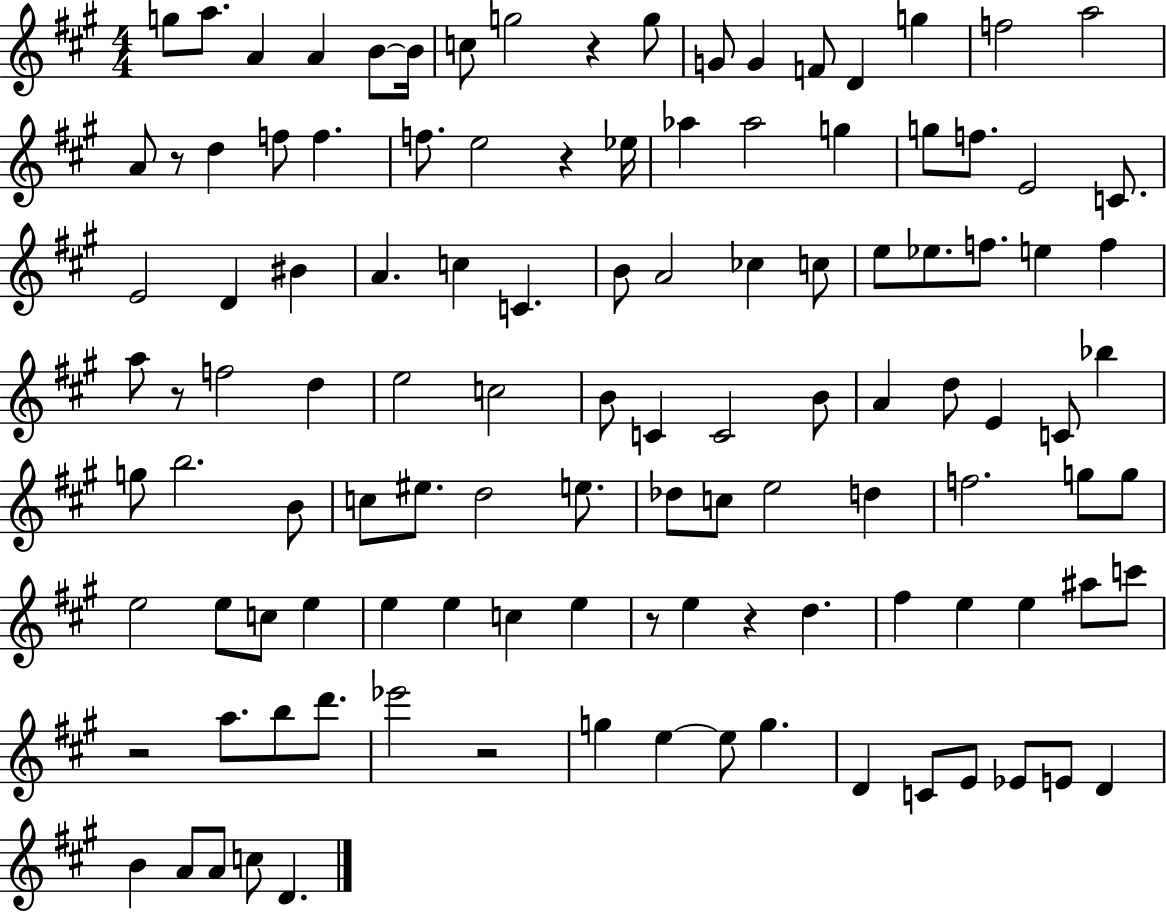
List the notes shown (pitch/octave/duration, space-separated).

G5/e A5/e. A4/q A4/q B4/e B4/s C5/e G5/h R/q G5/e G4/e G4/q F4/e D4/q G5/q F5/h A5/h A4/e R/e D5/q F5/e F5/q. F5/e. E5/h R/q Eb5/s Ab5/q Ab5/h G5/q G5/e F5/e. E4/h C4/e. E4/h D4/q B#4/q A4/q. C5/q C4/q. B4/e A4/h Cb5/q C5/e E5/e Eb5/e. F5/e. E5/q F5/q A5/e R/e F5/h D5/q E5/h C5/h B4/e C4/q C4/h B4/e A4/q D5/e E4/q C4/e Bb5/q G5/e B5/h. B4/e C5/e E#5/e. D5/h E5/e. Db5/e C5/e E5/h D5/q F5/h. G5/e G5/e E5/h E5/e C5/e E5/q E5/q E5/q C5/q E5/q R/e E5/q R/q D5/q. F#5/q E5/q E5/q A#5/e C6/e R/h A5/e. B5/e D6/e. Eb6/h R/h G5/q E5/q E5/e G5/q. D4/q C4/e E4/e Eb4/e E4/e D4/q B4/q A4/e A4/e C5/e D4/q.